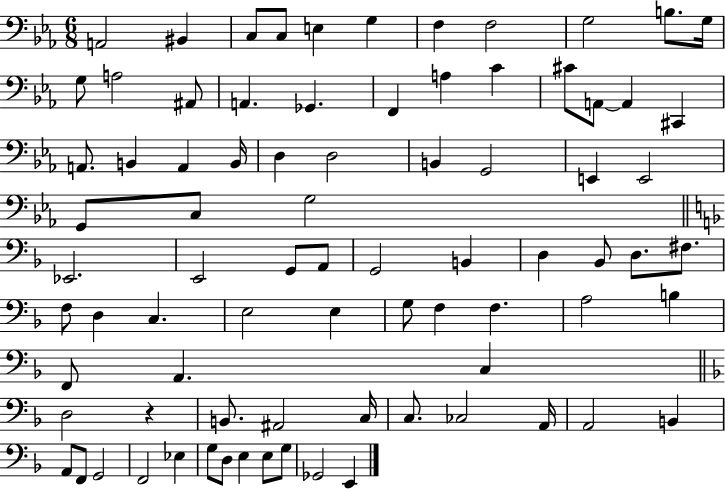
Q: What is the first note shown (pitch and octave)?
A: A2